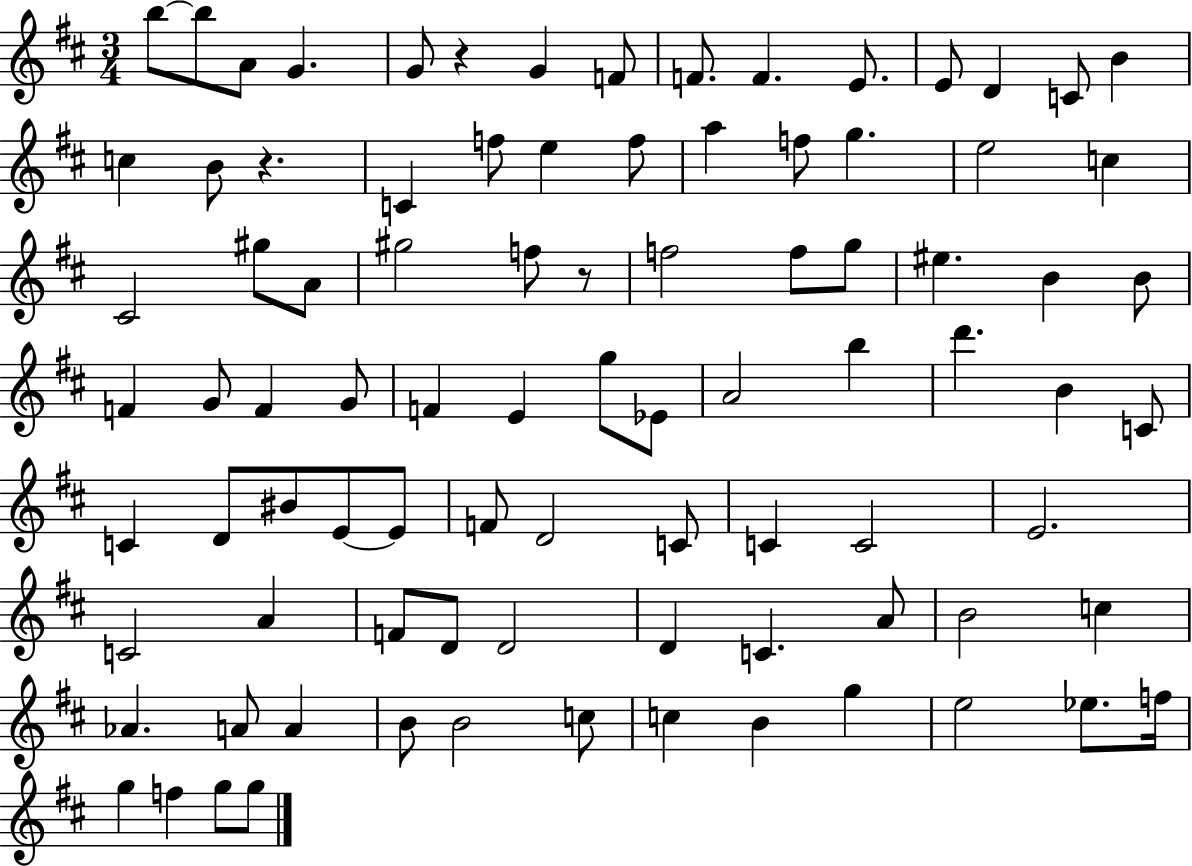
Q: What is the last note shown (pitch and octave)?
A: G5